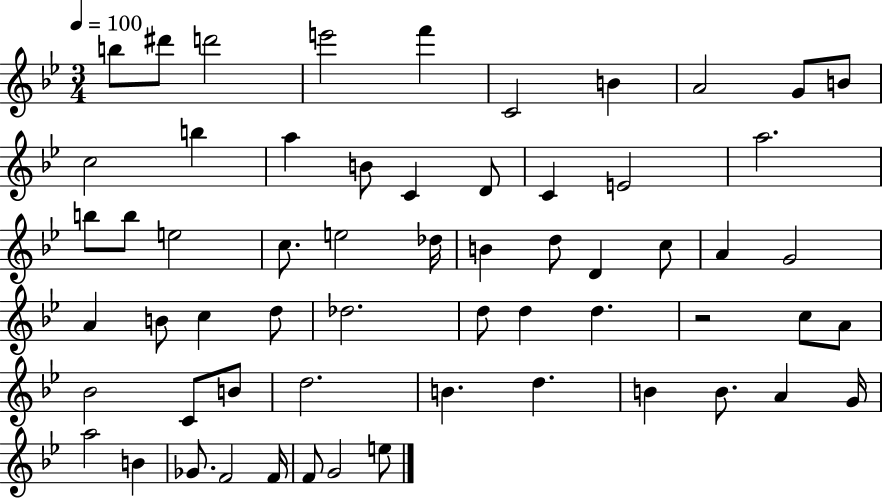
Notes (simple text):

B5/e D#6/e D6/h E6/h F6/q C4/h B4/q A4/h G4/e B4/e C5/h B5/q A5/q B4/e C4/q D4/e C4/q E4/h A5/h. B5/e B5/e E5/h C5/e. E5/h Db5/s B4/q D5/e D4/q C5/e A4/q G4/h A4/q B4/e C5/q D5/e Db5/h. D5/e D5/q D5/q. R/h C5/e A4/e Bb4/h C4/e B4/e D5/h. B4/q. D5/q. B4/q B4/e. A4/q G4/s A5/h B4/q Gb4/e. F4/h F4/s F4/e G4/h E5/e